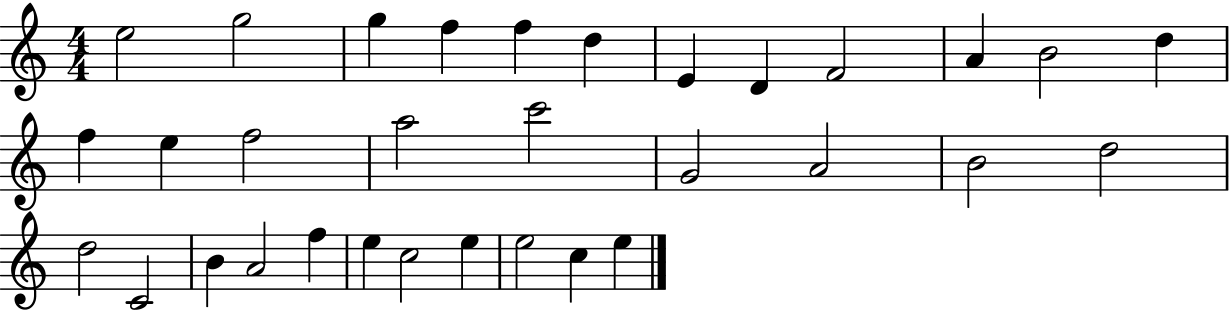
E5/h G5/h G5/q F5/q F5/q D5/q E4/q D4/q F4/h A4/q B4/h D5/q F5/q E5/q F5/h A5/h C6/h G4/h A4/h B4/h D5/h D5/h C4/h B4/q A4/h F5/q E5/q C5/h E5/q E5/h C5/q E5/q